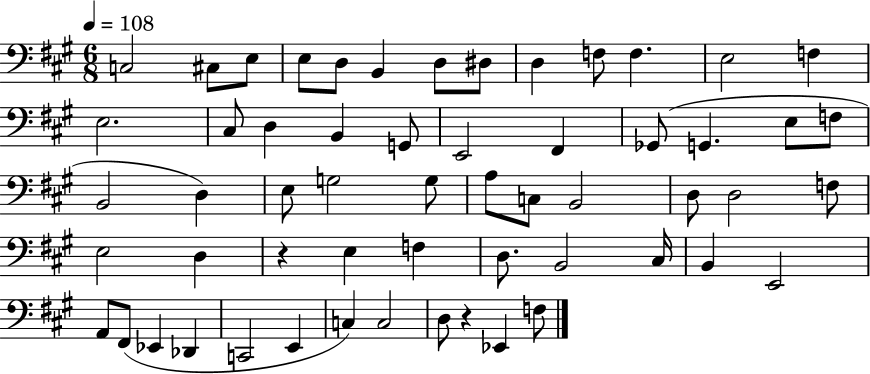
X:1
T:
M:6/8
L:1/8
Q:1/4=108
K:A clef=bass
=C,4 ^C, E, | E, D, B,,2 D, ^D, | D,2 =F, =F,3 | E,4 =F,2 |
E,6 | C, D,2 B,,2 =G,, | E,,4 F,,2 | (_G,, =G,,3 E, =F, |
B,,4 D,2) | E, =G,4 =G, | A, =C, B,,4 | D, D,4 =F, |
E,4 D,2 | z2 E,2 =F,2 | D,3/2 B,,4 C,/2 | B,,2 E,,4 |
A,, (F,, _E,,2 _D,,2 | =C,,4 E,,2 | =C,2) =C,4 | D, z2 _E,,2 =F, |]